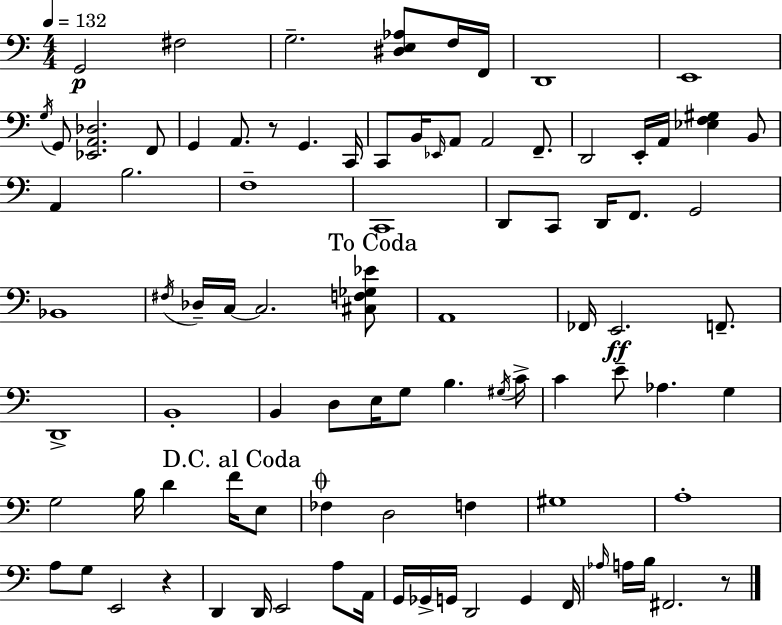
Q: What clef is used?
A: bass